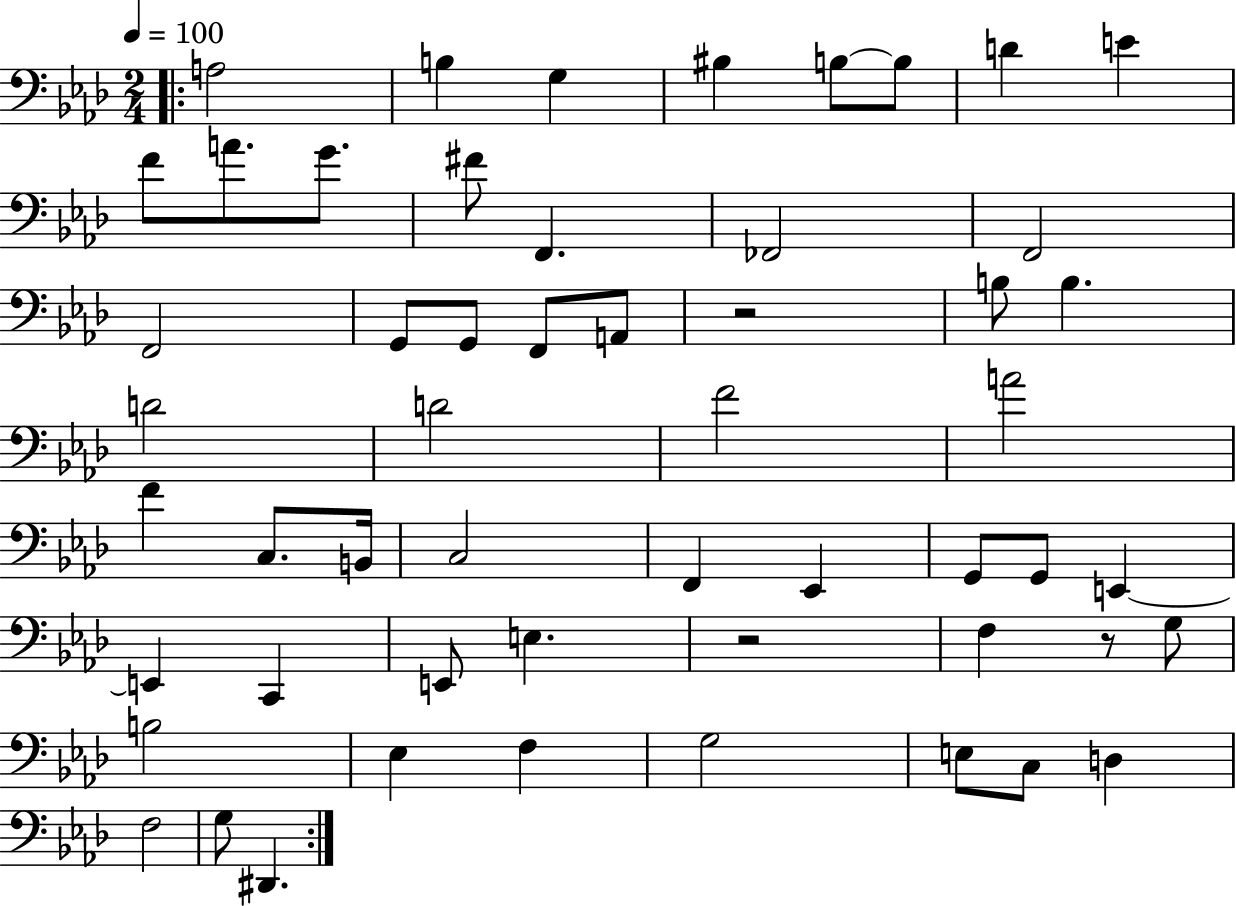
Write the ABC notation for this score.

X:1
T:
M:2/4
L:1/8
Q:1/4=100
K:Ab clef=bass
|: =A,4 | =B,2 G,2 | ^B,2 =B,- =B, | =D2 =E2 |
F =A3/2 G3/2 | ^F =F,,3 | _F,,4 | F,,4 |
F,,4 | G,, G,, F,, =A,, | z4 | =B, =B,3 |
=D4 | =D4 | F4 | =A4 |
F2 C,3/2 =B,,/2 | C,4 | F,,2 E,,2 | G,, G,, =E,,2- |
=E,,2 C,,2 | =E,, =E,3 | z4 | F,2 z G, |
=B,4 | E,2 F,2 | G,4 | =E, C, =D,2 |
F,4 | G, ^D,,3 :|